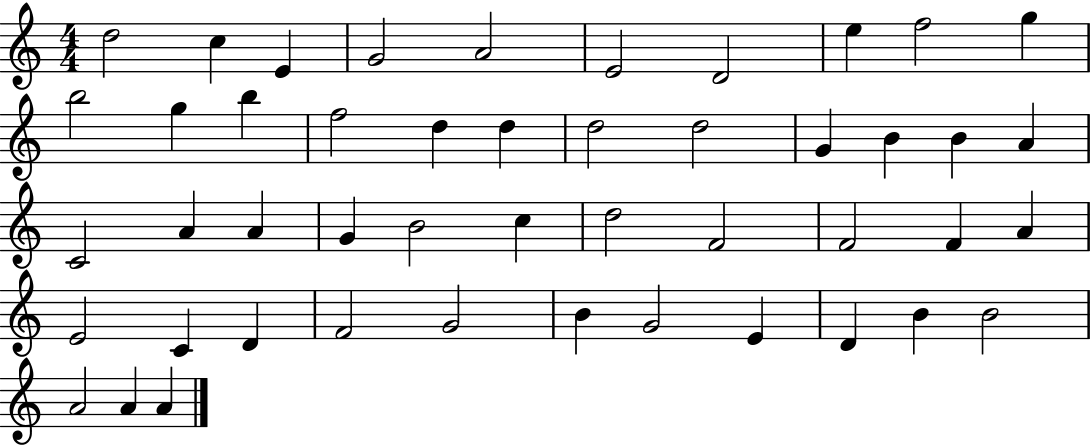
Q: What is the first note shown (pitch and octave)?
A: D5